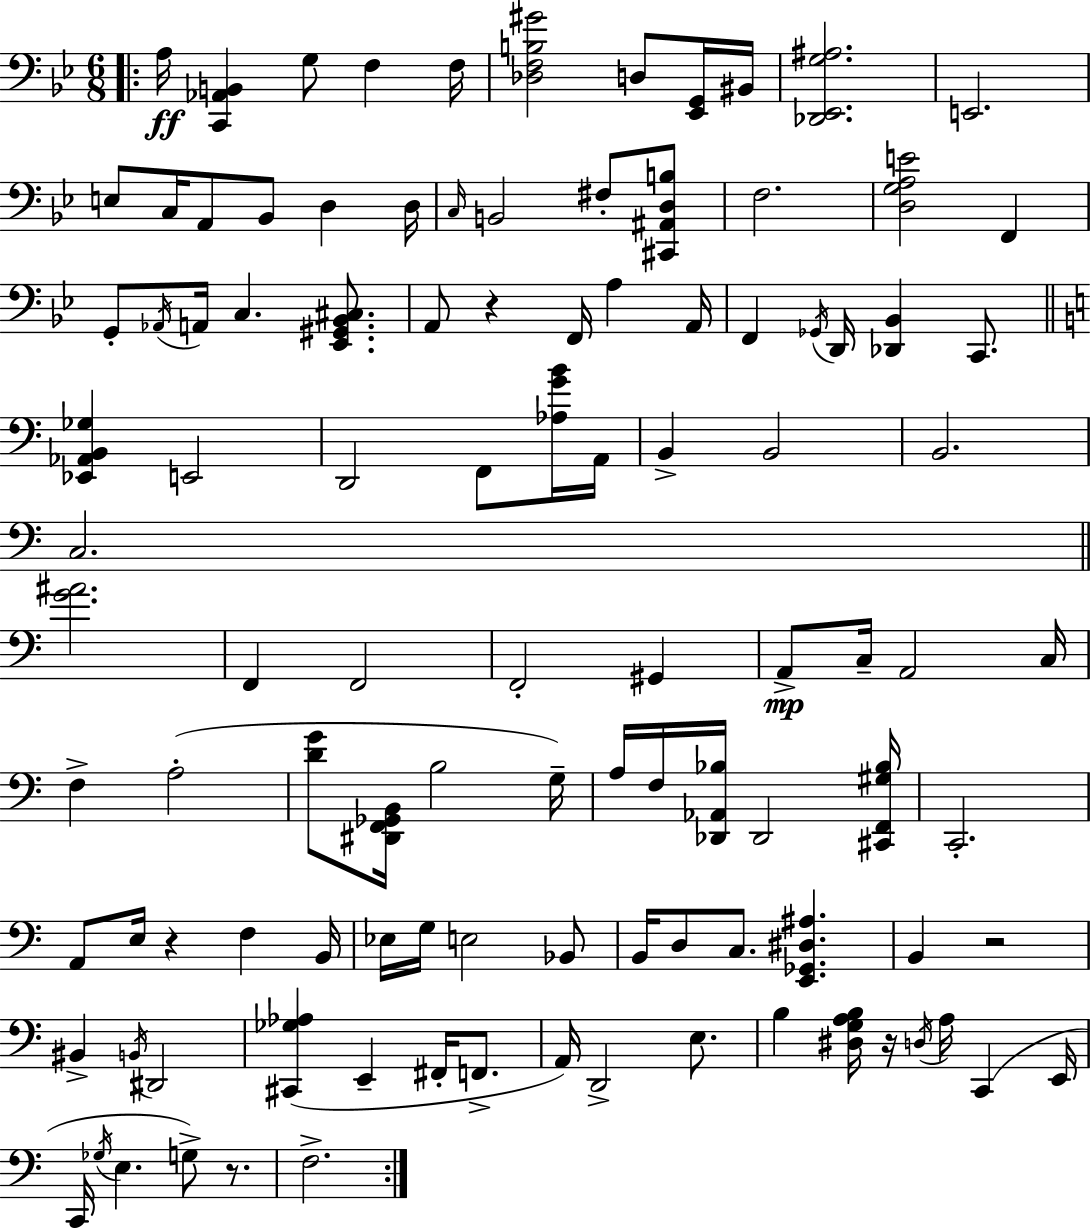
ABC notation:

X:1
T:
M:6/8
L:1/8
K:Bb clef=bass
|: !ff!A,/2 [C,,_A,,=B,,]2 G, F,2 F,/2 | [_D,F,=B,^G]4 =D, [E,,=G,,]/2 ^B,,/2 | [_D,,E,,G,^A,]6 | =E,,6 |
=E, C,/2 A,, B,, D,2 D,/2 | {C,/2} =B,,4 .^F, [^C,,^A,,D,=B,] | F,6 | [D,G,A,=E]4 F,,2 |
.G,, {/_A,,/2} =A,,/2 C,3 [E,,^G,,B,,^C,]3/2 | A,, z2 F,,/2 A,2 A,,/2 | F,,2 {/_G,,/2} D,,/2 [_D,,B,,]2 C,,3/2 ||
K:C clef=bass
[_E,,_A,,B,,_G,]2 =E,,4 | D,,4 F,, [_A,GB]/2 =A,,/2 | !accent!B,,2 B,,4 | B,,6 |
C,6 ||
K:Am clef=bass
[G^A]6 | F,,2 F,,4 | .F,,4 ^G,,2 | !mp!!accent!A,, !tenuto!C,/2 A,,4 C,/2 |
!accent!F,2 (.A,4 | [DG] [^D,,F,,_G,,B,,]/2 B,4 !tenuto!=G,/2) | A,/2 F,/2 [_D,,_A,,_B,]/2 _D,,4 [^C,,F,,^G,_B,]/2 | .C,,6 |
A,, E,/2 z2 F,2 B,,/2 | _E,/2 G,/2 =E,4 _B,, | B,,/2 D, C,3/2 [E,,_G,,^D,^A,]3 | B,,2 z4 |
!accent!^B,,2 {/=B,,/2} ^D,,4 | ([^C,,_G,_A,]2 !tenuto!E,,2 .^F,,/2 !accent!=F,,3/2 | A,,/2) !accent!D,,4 E,3/2 | B,2 [^D,G,A,B,]/2 z/2 {/=D,/2} A,/2 (C,,2 E,,/2 |
C,,/2 {/_G,/2} E,3 !accent!=G,) z3/2 | !accent!F,6 :|